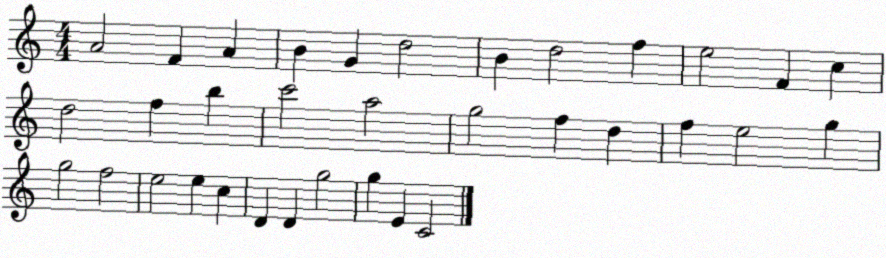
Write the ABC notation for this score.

X:1
T:
M:4/4
L:1/8
K:C
A4 F2 A2 | B2 G2 d4 | B2 d4 f2 | e4 F2 c2 |
d4 f2 b2 | c'4 a4 | g4 f2 d2 | f2 e4 g2 |
g4 f4 | e4 e2 c2 | D2 D2 g4 | g2 E2 C4 |]